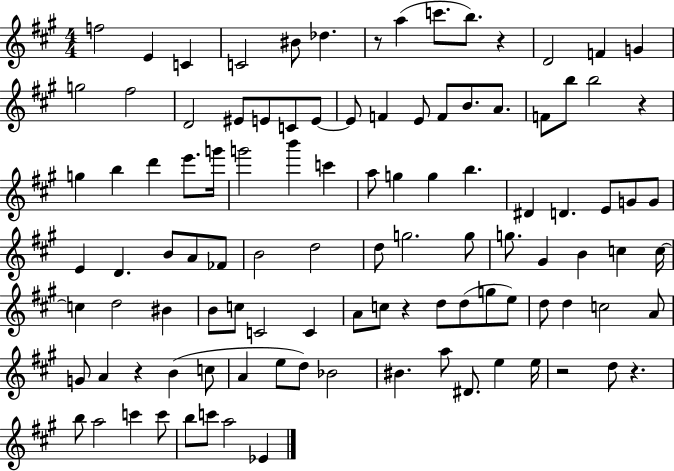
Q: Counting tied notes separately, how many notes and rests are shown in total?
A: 106